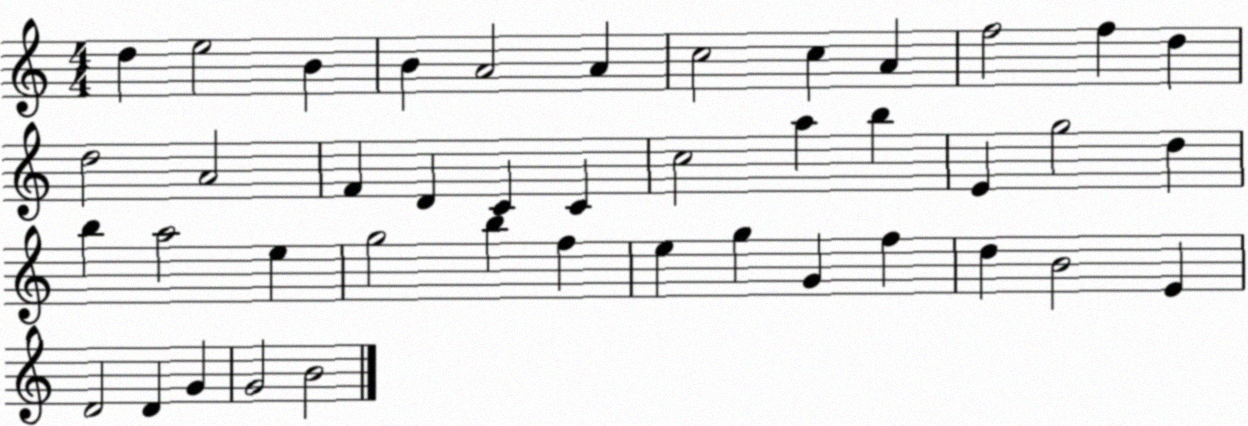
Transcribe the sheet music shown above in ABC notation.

X:1
T:
M:4/4
L:1/8
K:C
d2 e4 B2 | B2 A4 A2 | c4 c2 A2 | f4 f2 d2 |
d4 A4 | F2 D2 C2 C2 | c4 a2 b2 | E2 g4 d2 |
b2 a4 e2 | g4 b2 f2 | e2 g2 G2 f2 | d2 B4 E2 |
D4 D2 G2 | G4 B4 |]